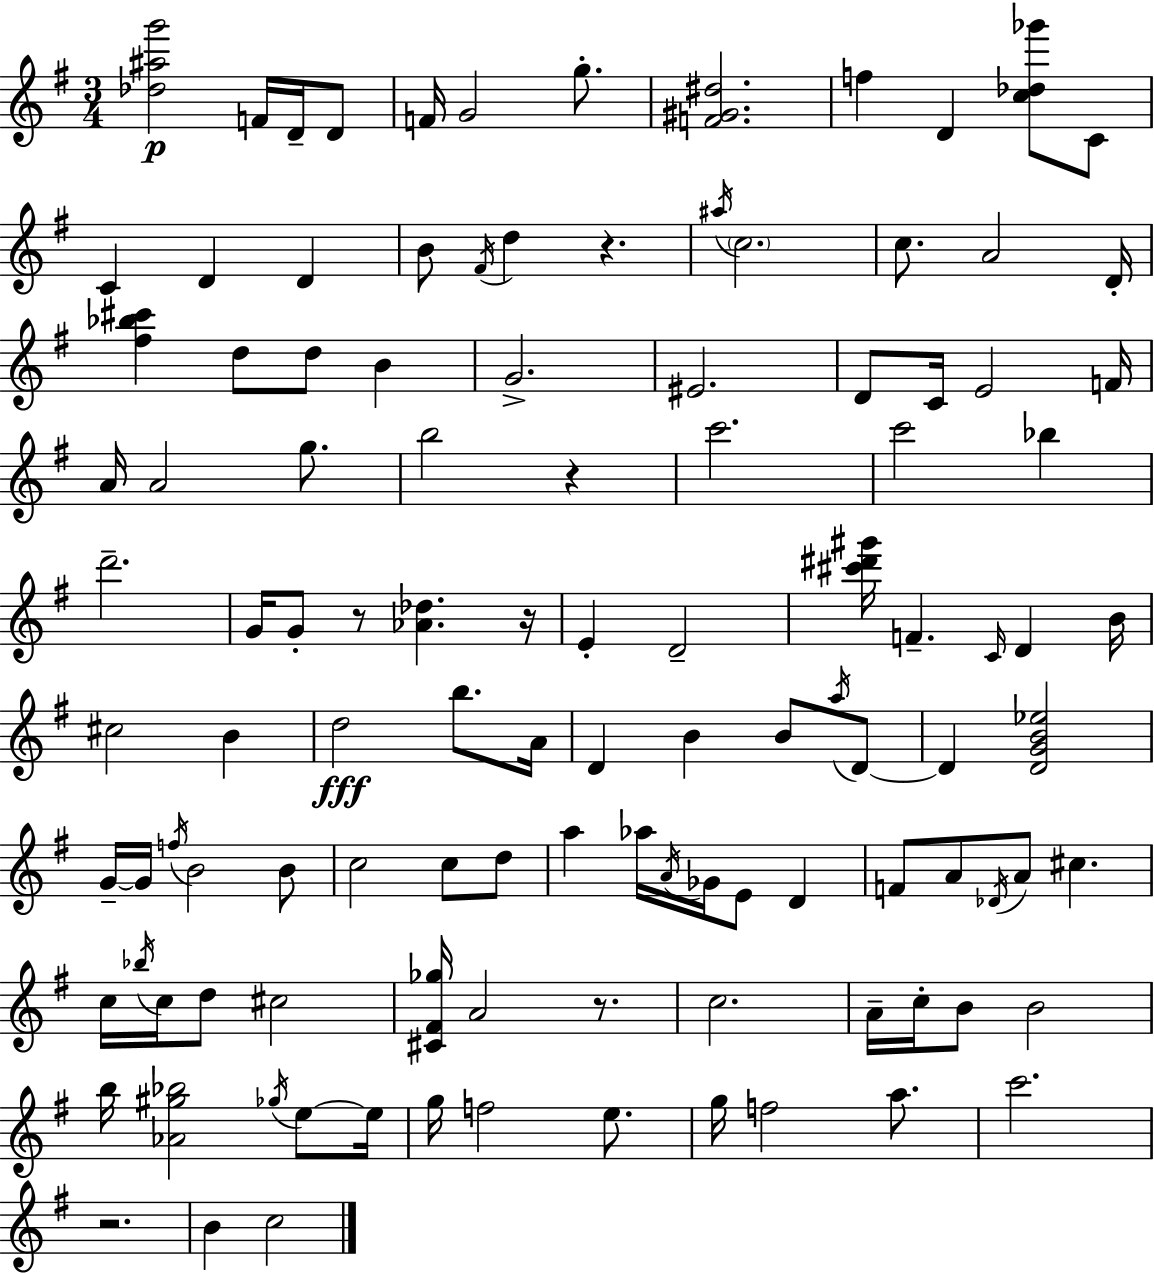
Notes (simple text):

[Db5,A#5,G6]/h F4/s D4/s D4/e F4/s G4/h G5/e. [F4,G#4,D#5]/h. F5/q D4/q [C5,Db5,Gb6]/e C4/e C4/q D4/q D4/q B4/e {F#4/s} D5/q R/q. {A#5/s} C5/h. C5/e. A4/h D4/s [F#5,Bb5,C#6]/q D5/e D5/e B4/q G4/h. E#4/h. D4/e C4/s E4/h F4/s A4/s A4/h G5/e. B5/h R/q C6/h. C6/h Bb5/q D6/h. G4/s G4/e R/e [Ab4,Db5]/q. R/s E4/q D4/h [C#6,D#6,G#6]/s F4/q. {C4/s} D4/q B4/s C#5/h B4/q D5/h B5/e. A4/s D4/q B4/q B4/e {A5/s} D4/e D4/q [D4,G4,B4,Eb5]/h G4/s G4/s {F5/s} B4/h B4/e C5/h C5/e D5/e A5/q Ab5/s {A4/s} Gb4/s E4/e D4/q F4/e A4/e {Db4/s} A4/e C#5/q. C5/s {Bb5/s} C5/s D5/e C#5/h [C#4,F#4,Gb5]/s A4/h R/e. C5/h. A4/s C5/s B4/e B4/h B5/s [Ab4,G#5,Bb5]/h {Gb5/s} E5/e E5/s G5/s F5/h E5/e. G5/s F5/h A5/e. C6/h. R/h. B4/q C5/h